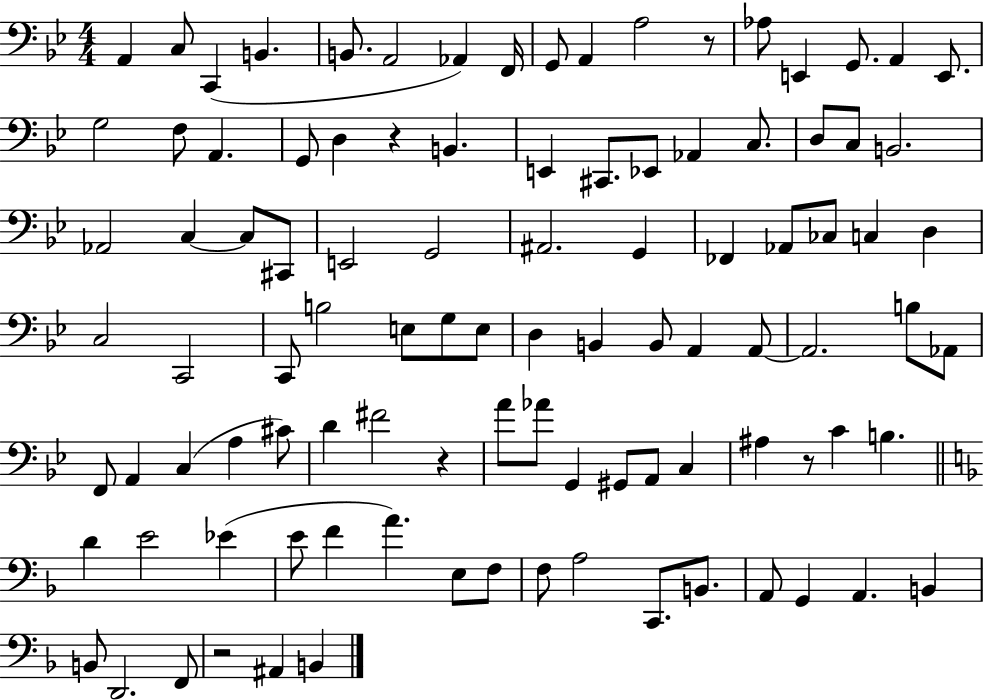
X:1
T:
M:4/4
L:1/8
K:Bb clef=bass
A,,2 C, (C,,2 =B,,3 | =B,,3/2 A,,4 _A,,2) F,,/2 | G,, A,,2 A,4 z | _A, =E,,2 G,,3/2 =A,,2 =E,,3/2 |
G,4 F, A,,3 | G,, D,2 z2 =B,,3 | =E,,2 ^C,,3/2 _E,, _A,,2 =C,3/2 | D, C, =B,,6 |
_A,,4 C,2- C, ^C,, | =E,,4 G,,4 | ^A,,6 G,,2 | _F,,2 _A,, _C, =C,2 D,2 |
C,4 C,,4 | C,, =B,4 =E, G, =E, | D,2 =B,,2 =B,, A,,2 A,,- | A,,6 =B, _A,, |
F,, A,,2 (C,2 A,2 ^C) | D2 ^F4 z2 | A _A G,,2 ^G,, =A,, C,2 | ^A,2 z C2 =B,3 ||
K:F clef=bass
D2 E4 (_E2 | E F2 A3) E, F, | F, A,4 C,,3/2 =B,,3/2 | A,, G,,2 A,,3 =B,,2 |
=B,, D,,6 F,, | z4 ^A,,2 =B,,2 |]